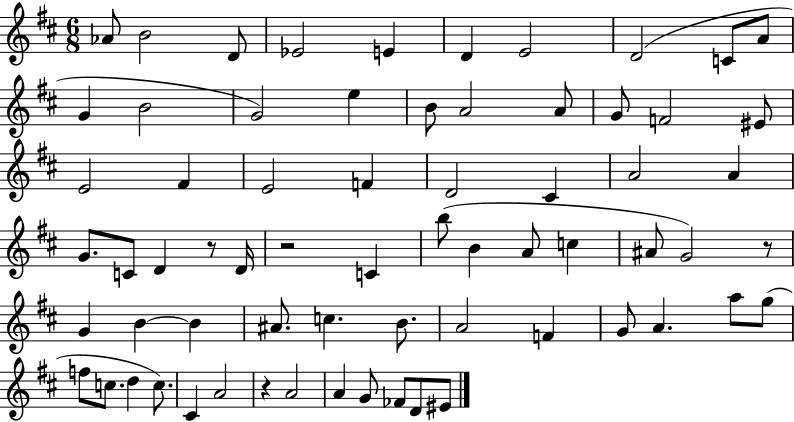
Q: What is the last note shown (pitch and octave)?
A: E#4